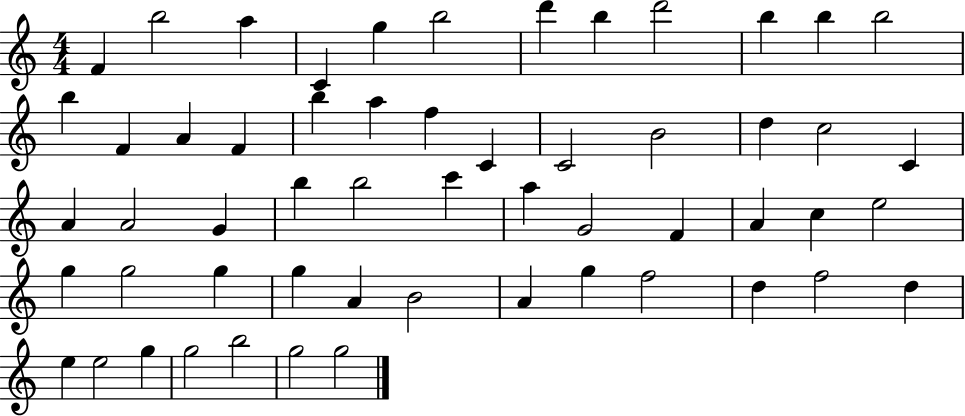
X:1
T:
M:4/4
L:1/8
K:C
F2 b4 a2 | C2 g2 b4 | d'2 b2 d'4 | b2 b2 b4 |
b2 F2 A2 F2 | b2 a2 f2 C2 | C4 B4 | d2 c4 C2 |
A2 A4 G2 | b2 b4 c'2 | a2 G4 F2 | A2 c2 e4 |
g2 g4 g2 | g2 A2 B4 | A2 g2 f4 | d2 f4 d2 |
e2 e4 g2 | g4 b4 | g4 g4 |]